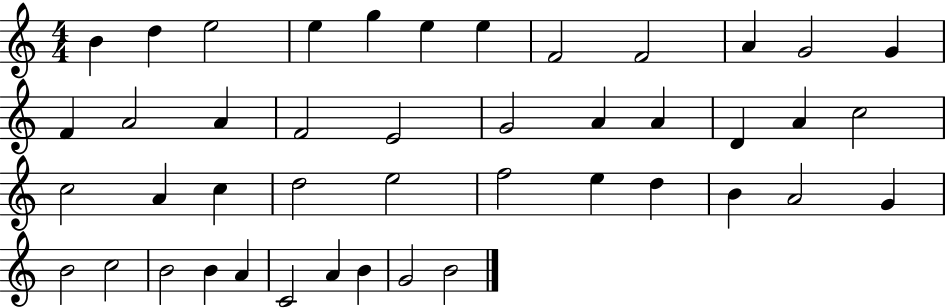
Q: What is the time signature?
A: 4/4